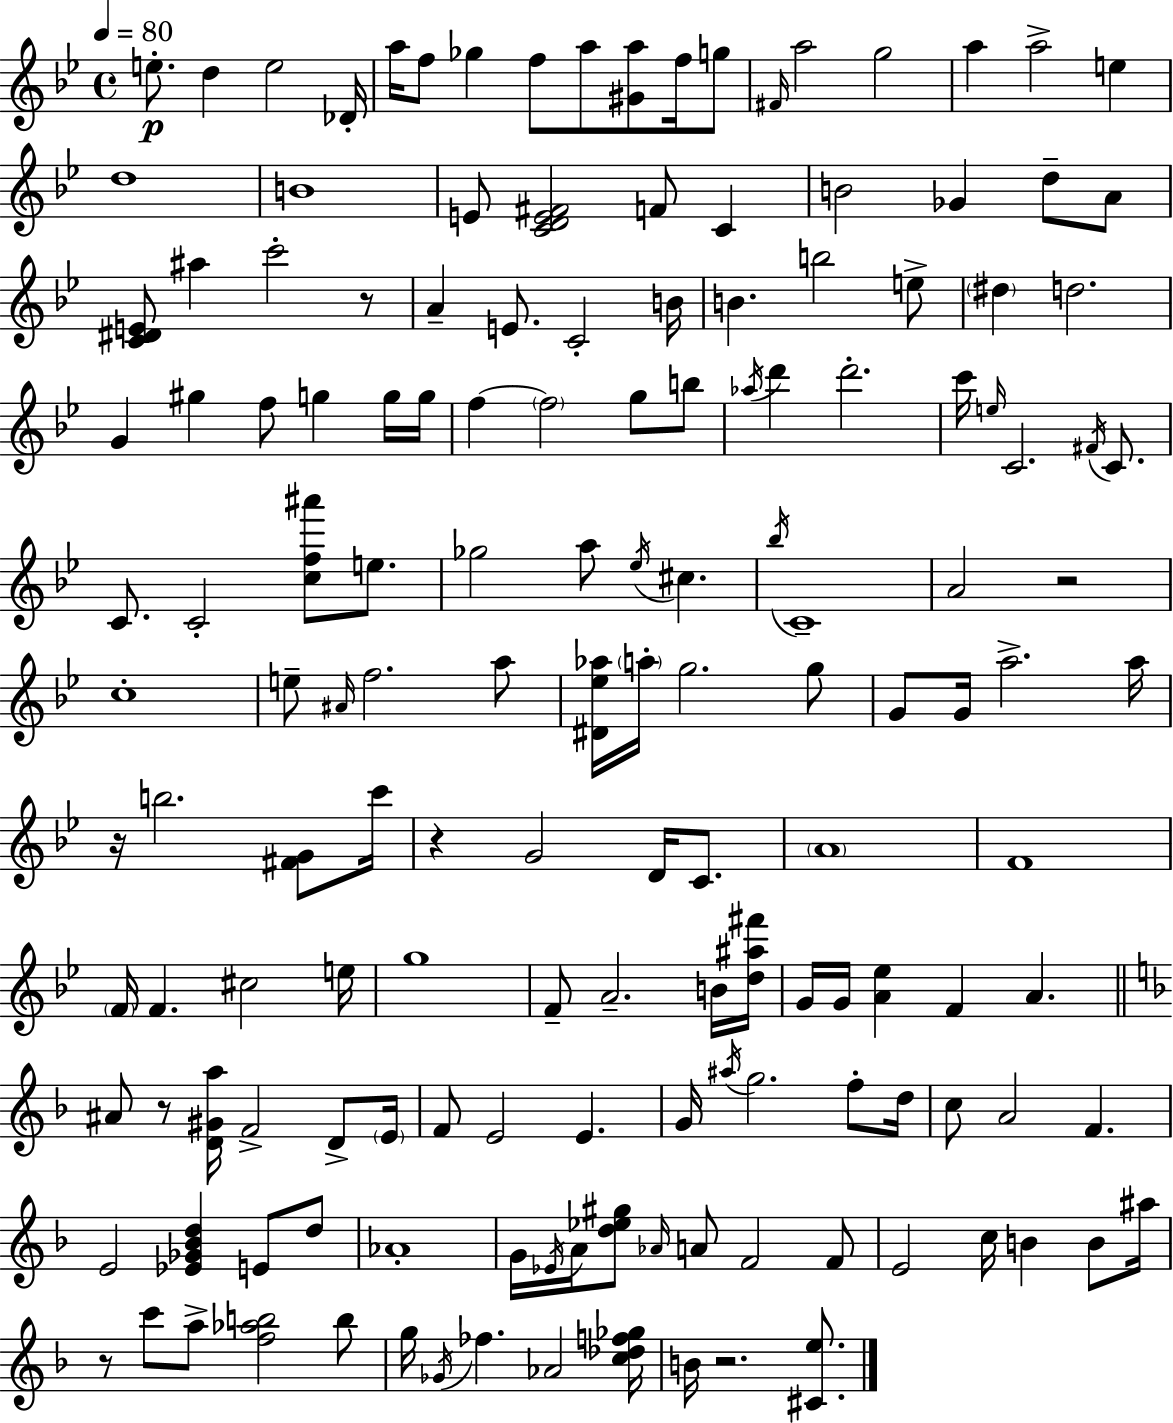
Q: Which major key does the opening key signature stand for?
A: Bb major